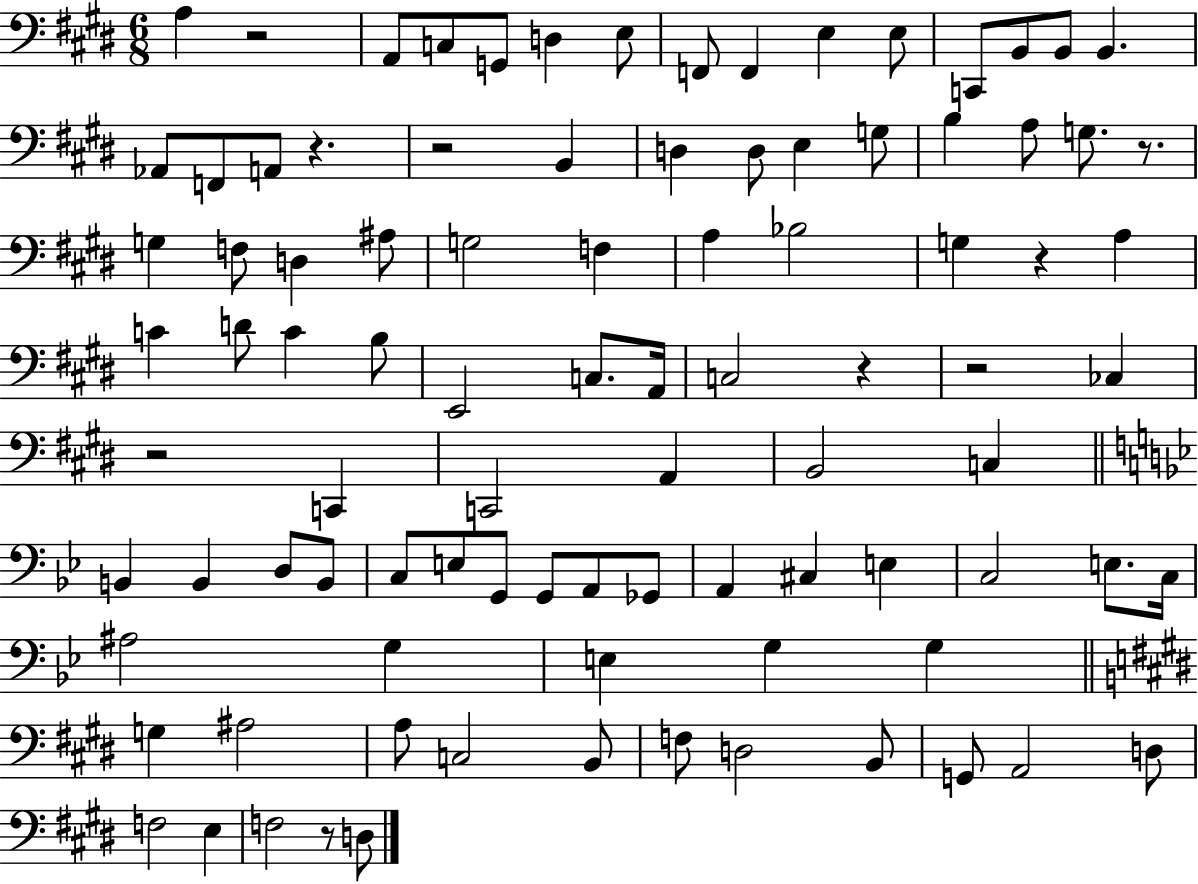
A3/q R/h A2/e C3/e G2/e D3/q E3/e F2/e F2/q E3/q E3/e C2/e B2/e B2/e B2/q. Ab2/e F2/e A2/e R/q. R/h B2/q D3/q D3/e E3/q G3/e B3/q A3/e G3/e. R/e. G3/q F3/e D3/q A#3/e G3/h F3/q A3/q Bb3/h G3/q R/q A3/q C4/q D4/e C4/q B3/e E2/h C3/e. A2/s C3/h R/q R/h Cb3/q R/h C2/q C2/h A2/q B2/h C3/q B2/q B2/q D3/e B2/e C3/e E3/e G2/e G2/e A2/e Gb2/e A2/q C#3/q E3/q C3/h E3/e. C3/s A#3/h G3/q E3/q G3/q G3/q G3/q A#3/h A3/e C3/h B2/e F3/e D3/h B2/e G2/e A2/h D3/e F3/h E3/q F3/h R/e D3/e